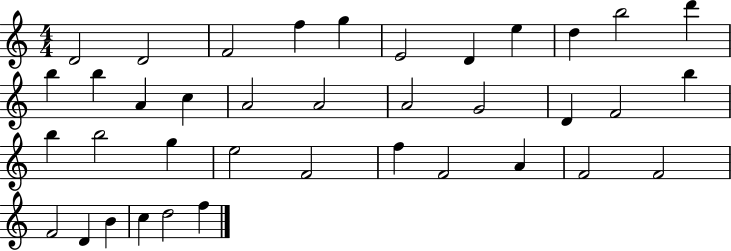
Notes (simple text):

D4/h D4/h F4/h F5/q G5/q E4/h D4/q E5/q D5/q B5/h D6/q B5/q B5/q A4/q C5/q A4/h A4/h A4/h G4/h D4/q F4/h B5/q B5/q B5/h G5/q E5/h F4/h F5/q F4/h A4/q F4/h F4/h F4/h D4/q B4/q C5/q D5/h F5/q